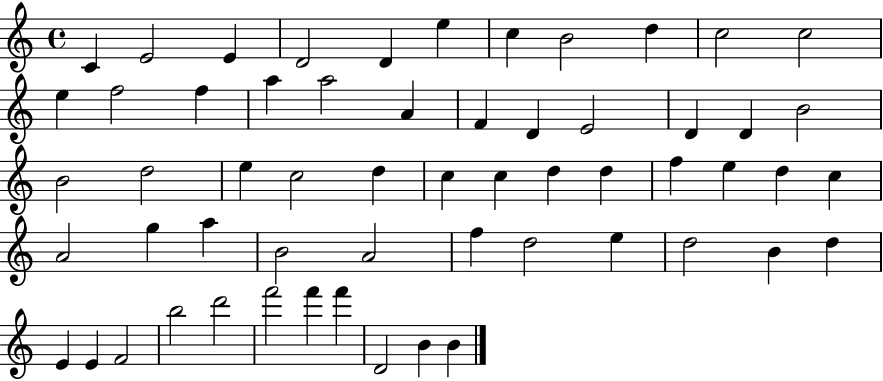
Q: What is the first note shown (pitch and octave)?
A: C4